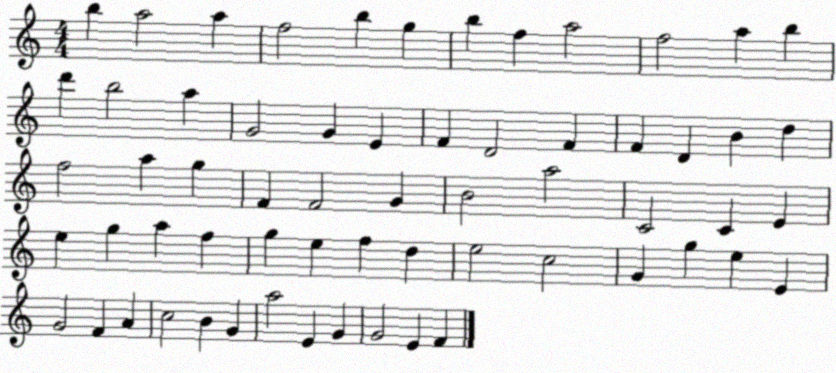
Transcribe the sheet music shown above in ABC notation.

X:1
T:
M:4/4
L:1/8
K:C
b2 a4 a2 | f4 b2 g2 | b2 f2 a4 | f4 a2 b2 |
d'2 b4 a2 | G4 G2 E2 | F2 D4 F2 | F2 D2 B2 d2 |
f4 a2 g2 | F2 F4 G2 | B4 a4 | C4 C2 E2 |
e2 g2 a2 f2 | g2 e2 f2 d2 | e4 c4 | G2 g2 e2 E2 |
G4 F2 A2 | c4 B2 G2 | a4 E2 G2 | G4 E2 F2 |]